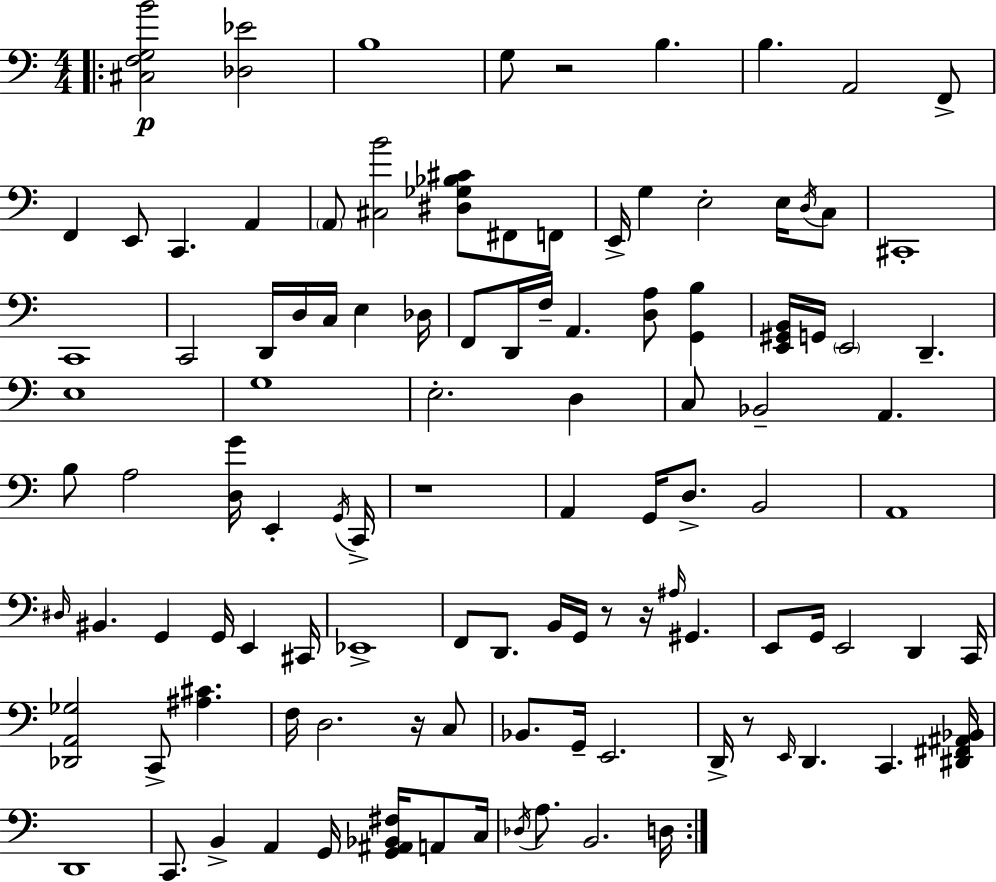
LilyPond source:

{
  \clef bass
  \numericTimeSignature
  \time 4/4
  \key c \major
  \repeat volta 2 { \bar ".|:" <cis f g b'>2\p <des ees'>2 | b1 | g8 r2 b4. | b4. a,2 f,8-> | \break f,4 e,8 c,4. a,4 | \parenthesize a,8 <cis b'>2 <dis ges bes cis'>8 fis,8 f,8 | e,16-> g4 e2-. e16 \acciaccatura { d16 } c8 | cis,1-. | \break c,1 | c,2 d,16 d16 c16 e4 des16 | f,8 d,16 f16-- a,4. <d a>8 <g, b>4 | <e, gis, b,>16 g,16 \parenthesize e,2 d,4.-- | \break e1 | g1 | e2.-. d4 | c8 bes,2-- a,4. | \break b8 a2 <d g'>16 e,4-. \acciaccatura { g,16 } c,16-> | r1 | a,4 g,16 d8.-> b,2 | a,1 | \break \grace { dis16 } bis,4. g,4 g,16 e,4 cis,16 | ees,1-> | f,8 d,8. b,16 g,16 r8 r16 \grace { ais16 } gis,4. | e,8 g,16 e,2 d,4 c,16 | \break <des, a, ges>2 c,8-> <ais cis'>4. | f16 d2. r16 c8 | bes,8. g,16-- e,2. | d,16-> r8 \grace { e,16 } d,4. c,4. <dis, fis, ais, bes,>16 | \break d,1 | c,8. b,4-> a,4 g,16 <g, ais, bes, fis>16 a,8 c16 | \acciaccatura { des16 } a8. b,2. d16 | }
}